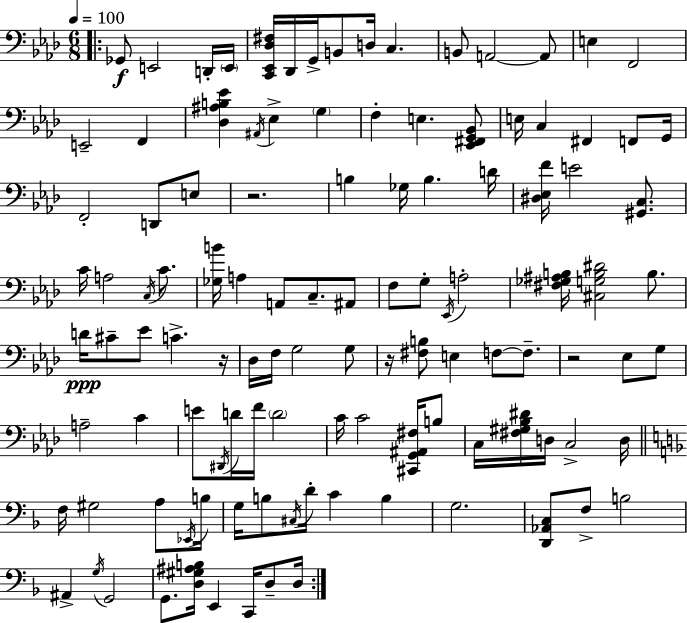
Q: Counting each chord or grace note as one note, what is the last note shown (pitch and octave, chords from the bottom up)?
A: D3